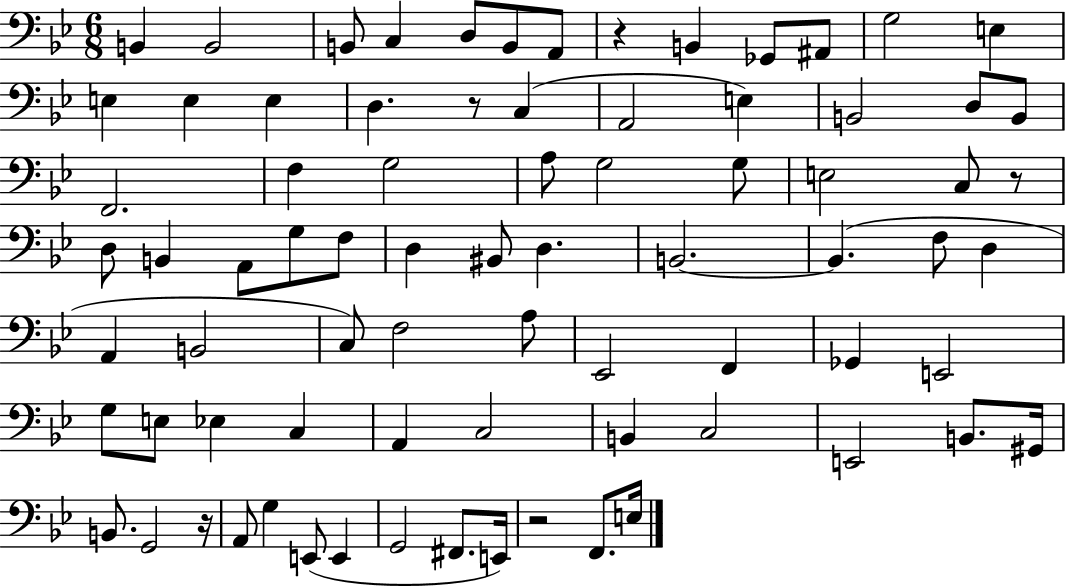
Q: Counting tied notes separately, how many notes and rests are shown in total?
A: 78